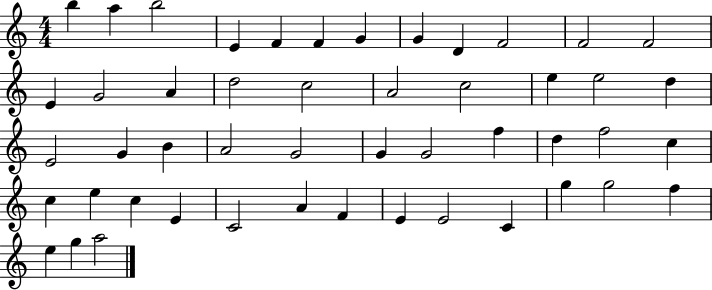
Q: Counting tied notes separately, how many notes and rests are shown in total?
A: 49